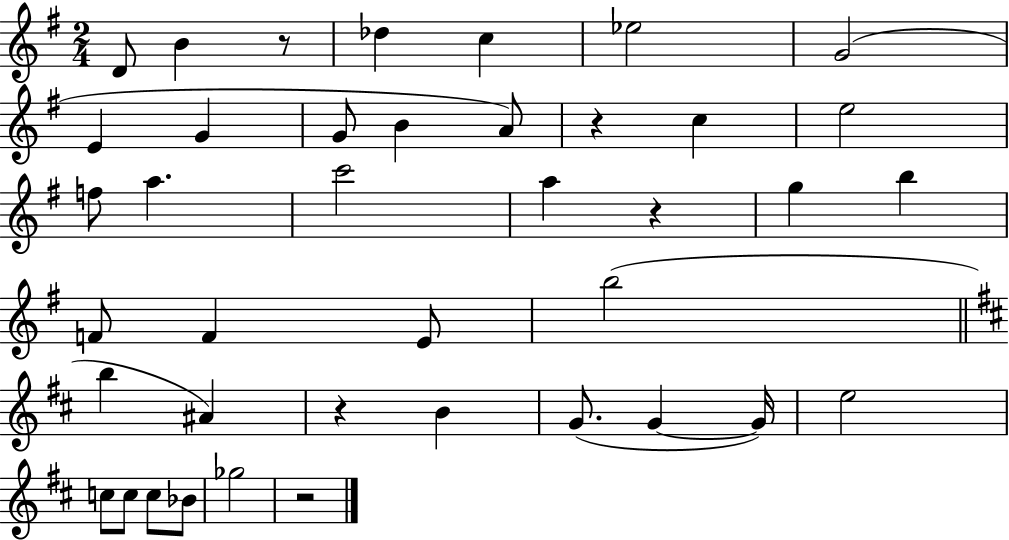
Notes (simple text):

D4/e B4/q R/e Db5/q C5/q Eb5/h G4/h E4/q G4/q G4/e B4/q A4/e R/q C5/q E5/h F5/e A5/q. C6/h A5/q R/q G5/q B5/q F4/e F4/q E4/e B5/h B5/q A#4/q R/q B4/q G4/e. G4/q G4/s E5/h C5/e C5/e C5/e Bb4/e Gb5/h R/h